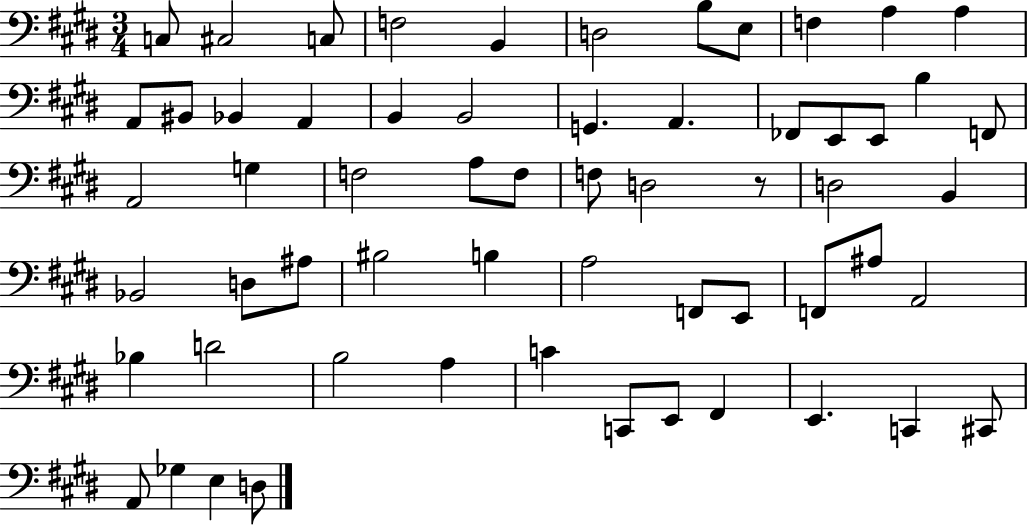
C3/e C#3/h C3/e F3/h B2/q D3/h B3/e E3/e F3/q A3/q A3/q A2/e B#2/e Bb2/q A2/q B2/q B2/h G2/q. A2/q. Fb2/e E2/e E2/e B3/q F2/e A2/h G3/q F3/h A3/e F3/e F3/e D3/h R/e D3/h B2/q Bb2/h D3/e A#3/e B#3/h B3/q A3/h F2/e E2/e F2/e A#3/e A2/h Bb3/q D4/h B3/h A3/q C4/q C2/e E2/e F#2/q E2/q. C2/q C#2/e A2/e Gb3/q E3/q D3/e